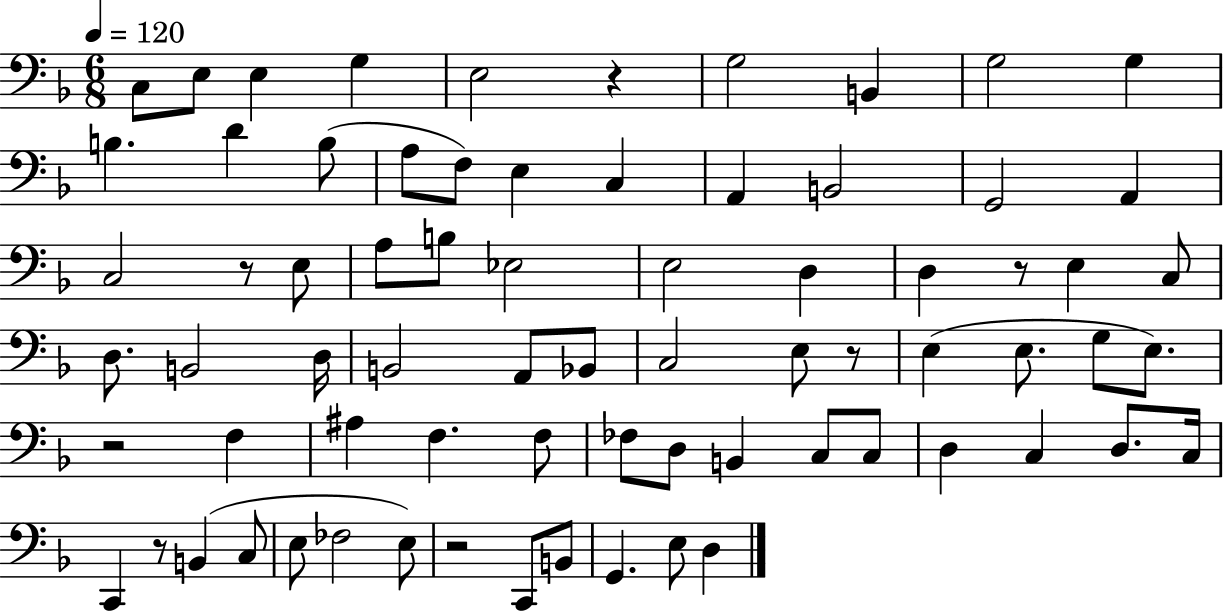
{
  \clef bass
  \numericTimeSignature
  \time 6/8
  \key f \major
  \tempo 4 = 120
  c8 e8 e4 g4 | e2 r4 | g2 b,4 | g2 g4 | \break b4. d'4 b8( | a8 f8) e4 c4 | a,4 b,2 | g,2 a,4 | \break c2 r8 e8 | a8 b8 ees2 | e2 d4 | d4 r8 e4 c8 | \break d8. b,2 d16 | b,2 a,8 bes,8 | c2 e8 r8 | e4( e8. g8 e8.) | \break r2 f4 | ais4 f4. f8 | fes8 d8 b,4 c8 c8 | d4 c4 d8. c16 | \break c,4 r8 b,4( c8 | e8 fes2 e8) | r2 c,8 b,8 | g,4. e8 d4 | \break \bar "|."
}